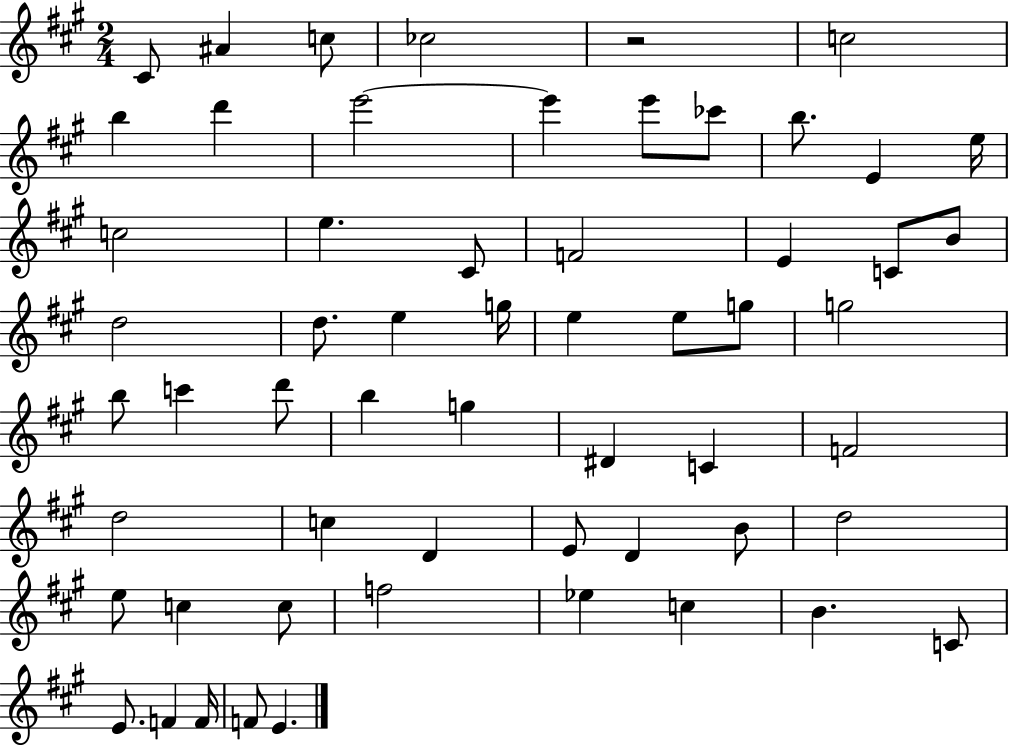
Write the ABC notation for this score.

X:1
T:
M:2/4
L:1/8
K:A
C ^A2 =c | _c4 | z4 | =c4 |
b2 d'2 | e'4- | e'2 e' _c' | b3/2 E2 e/2 |
=c4 | e3 C | =F4 | E2 =C B |
d4 | d3/2 e2 =g/2 | e2 e =g | =g4 |
b =c'2 d' | b2 =g2 | ^D2 =C2 | =F4 |
d4 | =c2 D2 | E D2 B | d4 |
e =c2 =c | =f4 | _e2 =c2 | B3 =C |
E3/2 =F2 =F/2 | =F E3 |]